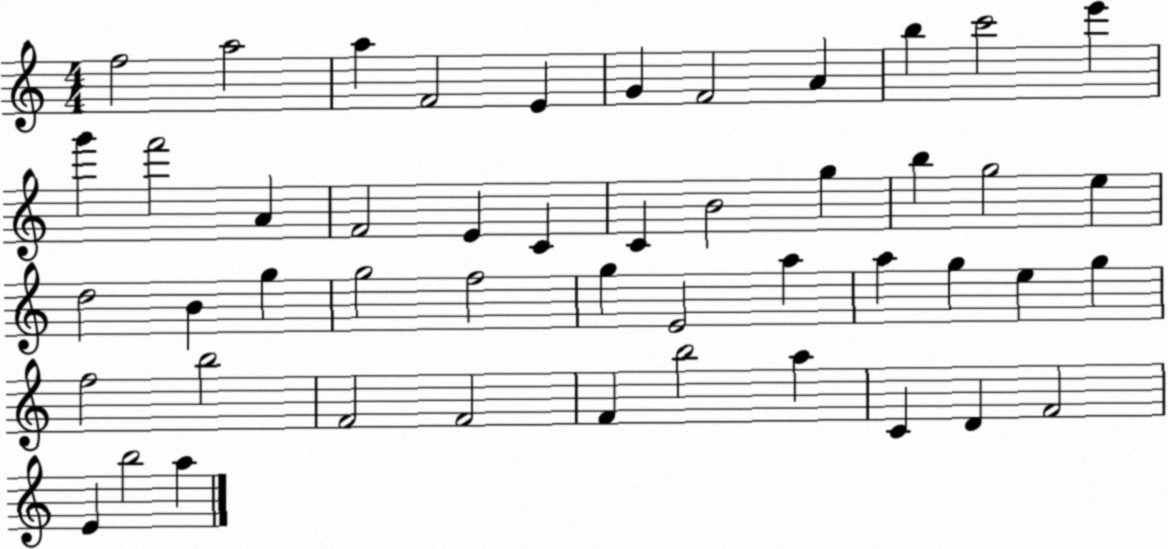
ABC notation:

X:1
T:
M:4/4
L:1/8
K:C
f4 a4 | a2 F4 E2 | G2 F4 A2 | b2 c'4 e'2 |
g'2 f'4 A2 | F4 E2 C2 | C2 B4 g2 | b2 g4 e2 |
d4 B2 g2 | g4 f4 | g2 E4 a2 | a2 g2 e2 g2 |
f4 b4 | F4 F4 | F2 b4 a2 | C2 D2 F4 |
E2 b4 a2 |]